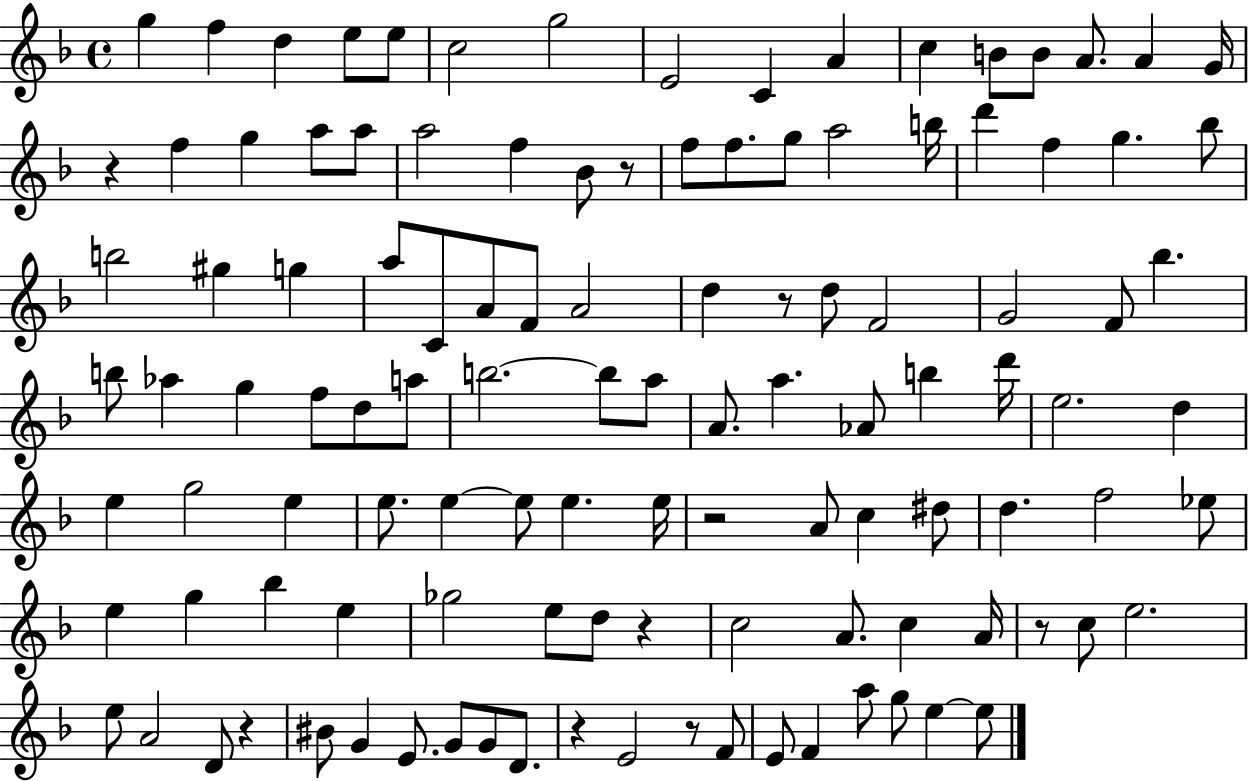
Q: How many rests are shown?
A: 9